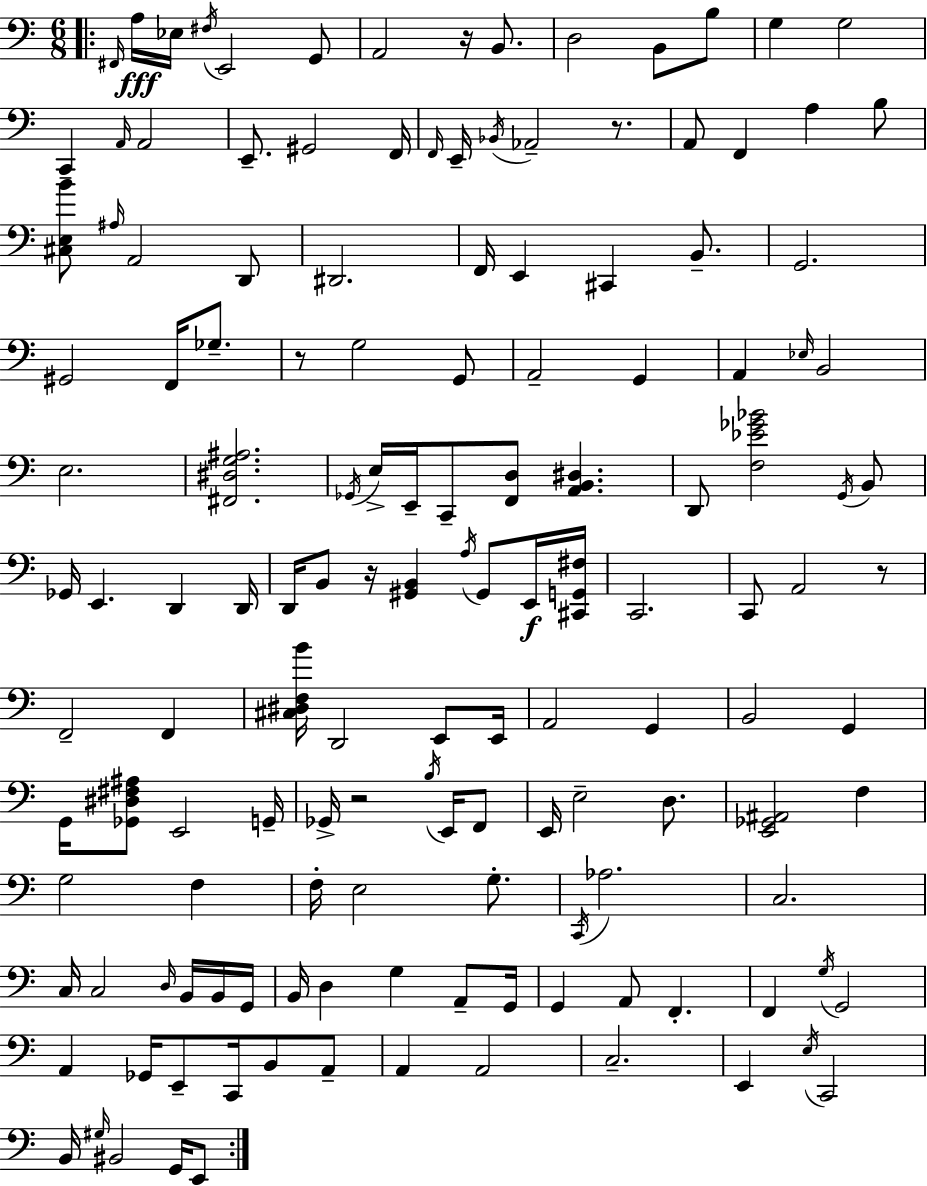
X:1
T:
M:6/8
L:1/8
K:C clef=bass
|: {^F,,/2} !fff!A,/2 _E,/2 {/^F,/2} =E,,4 G,, | A,,4 z/2 B,,3/2 | D,4 B,, B, | G,2 G,4 |
!tenuto!C,,2 {A,,/2} A,,4 | !tenuto!E,,3/2 ^G,,4 F,,/2 | {F,,/2} !tenuto!E,,/2 {/_B,,/2} !tenuto!_A,,4 z3/2 | A,, F,,2 A,2 B, |
[^C,E,B] {^A,/2} =A,,4 D,, | ^D,,6 | F,,/2 E,,2 ^C,,2 !tenuto!B,,3/2 | G,,6 |
^G,,4 F,,/2 !tenuto!_G,3/2 | z G,4 G,, | !tenuto!A,,4 G,,2 | A,,2 {_E,/2} B,,4 |
E,6 | [^F,,^D,G,^A,]6 | {/_G,,/2} !accent!E,/2 !tenuto!E,,/2 !tenuto!C,, [F,,D,] [A,,B,,^D,]3 | D,, [F,_E_G_B]4 {/=G,,/2} =B,, |
_G,,/2 E,,3 D,,2 D,,/2 | D,,/2 B,, z/2 [^G,,B,,]2 {/A,/2} ^G,, !f!E,,/2 [^C,,=G,,^F,]/2 | C,,6 | C,, A,,4 z |
!tenuto!F,,4 F,,2 | [^C,^D,F,B]/2 =D,,4 E,, E,,/2 | A,,4 G,,2 | B,,4 G,,2 |
G,,/2 [_G,,^D,^F,^A,] E,,4 !tenuto!=G,,/2 | !accent!_G,,/2 z4 {/B,/2} E,,/2 F,, | E,,/2 !tenuto!E,4 D,3/2 | [E,,_G,,^A,,]4 F,2 |
G,4 F,2 | .F,/2 E,4 .G,3/2 | {/C,,/2} _A,6 | C,6 |
C,/2 C,4 {D,/2} B,,/2 B,,/2 G,,/2 | B,,/2 D,2 G,2 !tenuto!A,, G,,/2 | G,,2 A,, .F,,3 | F,,2 {/G,/2} G,,4 |
A,,2 _G,,/2 !tenuto!E,, C,,/2 B,, !tenuto!A,, | A,,2 A,,4 | !tenuto!C,6 | E,,2 {/E,/2} C,,4 |
B,,/2 {^G,/2} ^B,,4 =G,,/2 E,, :|